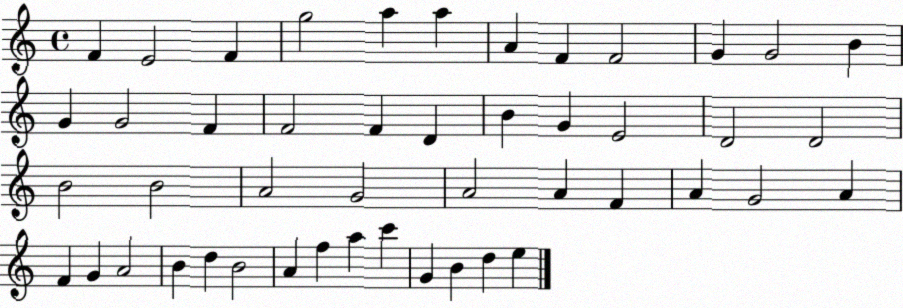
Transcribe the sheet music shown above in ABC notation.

X:1
T:
M:C
L:1/8
K:C
F2 E4 F2 | g4 a2 a2 | A2 F2 F4 | G2 G4 B2 |
G2 G4 F2 | F4 F2 D2 | B2 G2 E4 | D4 D4 |
B4 B4 | A4 G4 | A4 A2 F2 | A2 G4 A2 |
F2 G2 A4 | B2 d2 B4 | A2 f2 a2 c'2 | G2 B2 d2 e2 |]